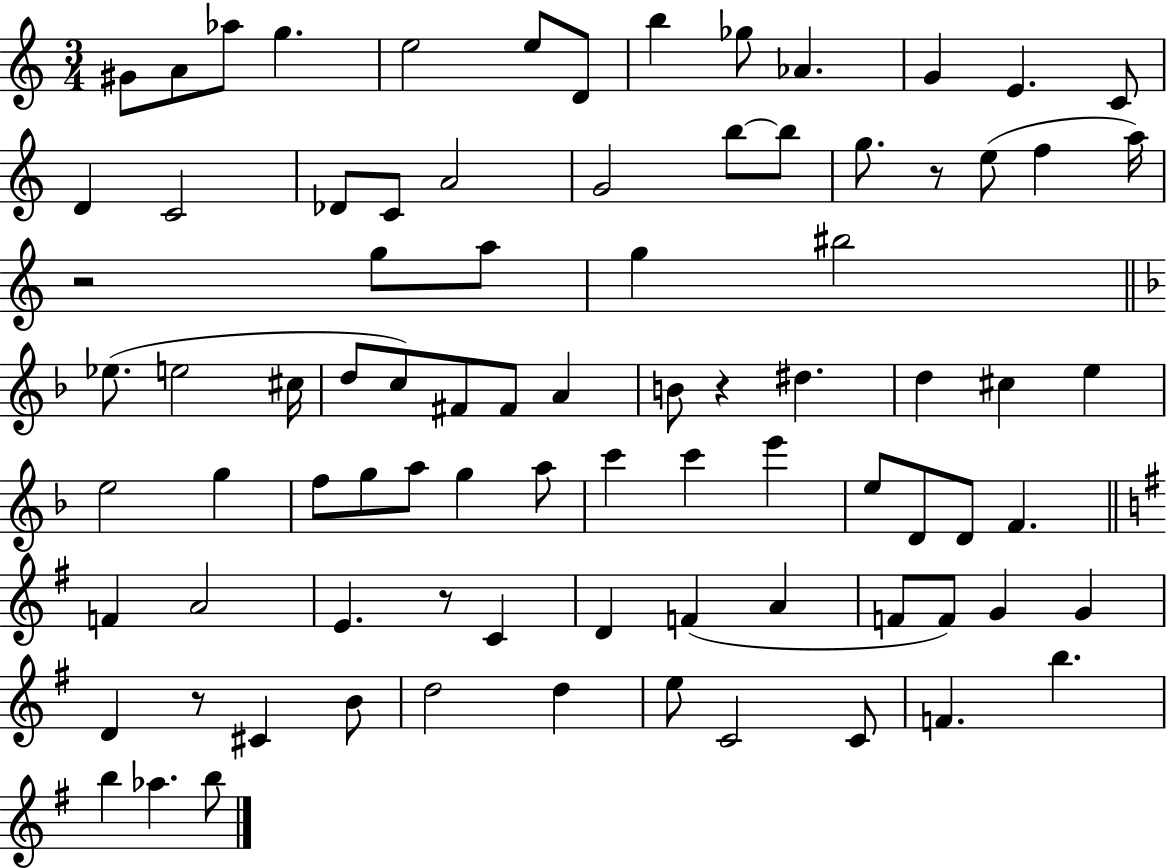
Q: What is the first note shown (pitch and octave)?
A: G#4